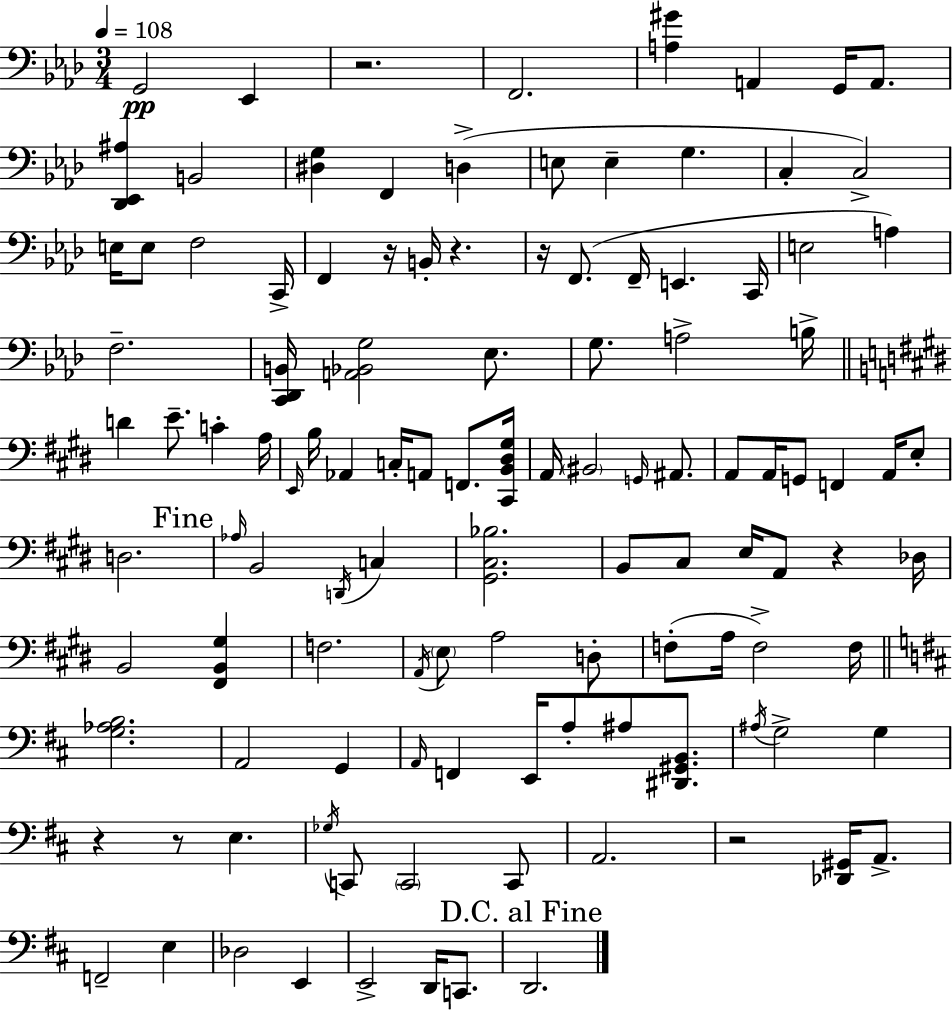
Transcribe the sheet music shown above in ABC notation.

X:1
T:
M:3/4
L:1/8
Q:1/4=108
K:Ab clef=bass
!pp!G,,4 E,,2 | z6 | F,,6 | [=A,^G]2 =A,,2 =G,,/2 =A,,3/2 |
[D,,E,,^A,]2 =B,,4 | [^D,G,]2 F,,2 (!accent!=D,2 | =E, !tenuto!=E,2 G,3 | .C,2 !accent!C,4) |
=E,/2 =E, F,4 !accent!C,,/2 | F,,2 z/2 .=B,,/2 z3 | z/2 (F,,3/2 !tenuto!F,,/2 =E,,3 C,,/2 | =E,4 =A,2) |
!tenuto!F,6 | [C,,D,,=B,,]/2 [=A,,_B,,G,]4 E,3/2 | G,3/2 !accent!=A,4 !accent!=B,/2 ||
K:E clef=bass
=D2 !tenuto!E3/2 .=C2 A,/2 | {E,,/2} B,/2 _A,,2 .=C,/2 =A,, =F,,3/2 [^C,,B,,D,G,]/2 | A,,/2 ^B,,4 {=G,,/2} ^A,,3/2 | A,, A,,/2 =G,, =F,,2 A,,/2 .E, |
=D,6 "^Fine"| {_A,/2} B,,4 {/=D,,/2} =C,2 | [G,,C,_B,]6 | B,, C, E,/2 A,, z2 _D,/2 |
B,,4 [F,,B,,G,]2 | =F,6 | {/A,,/2} E, A,4 .=D, | (.=F, A,/2 !accent!=F,4) =F,/2 ||
K:D clef=bass
[G,_A,B,]6 | A,,4 G,,2 | {A,,/2} =F,,2 E,,/2 .A, ^A, [^D,,^G,,B,,]3/2 | {/^A,/2} !accent!G,4 G,2 |
z2 z E,3 | {/_G,/2} =C,, =C,,4 =C,, | A,,6 | z4 [_D,,^G,,]/2 !accent!A,,3/2 |
!tenuto!=F,,4 E,2 | _D,4 E,,2 | !accent!E,,4 D,,/2 =C,,3/2 | D,,6 "^D.C. al Fine"|]